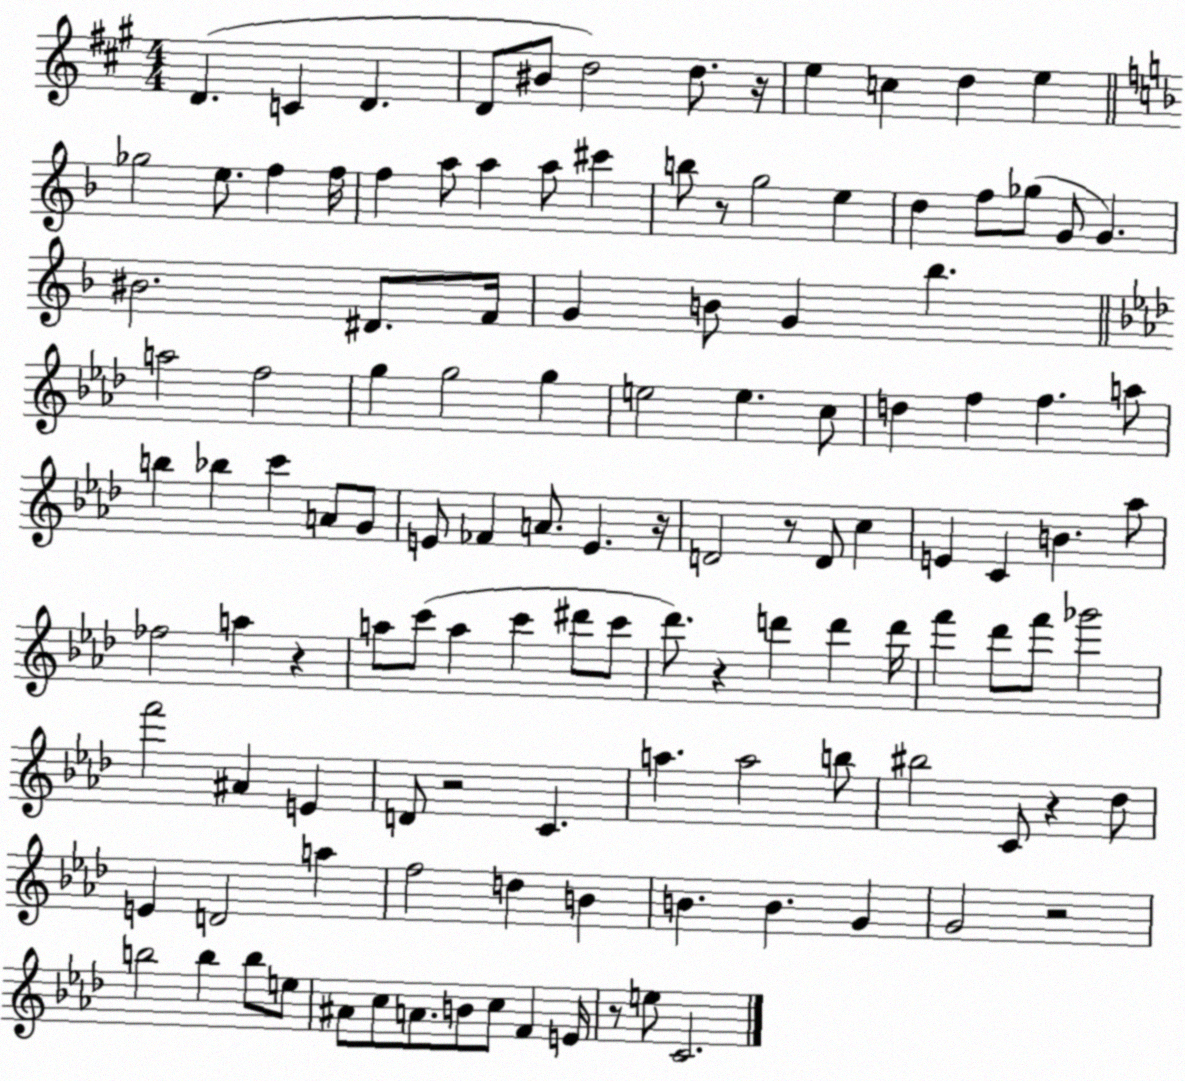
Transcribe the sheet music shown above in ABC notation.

X:1
T:
M:4/4
L:1/8
K:A
(D3 =C2 D3 | D ^B d4) d3/2 z/2 | e2 =c2 d2 e2 ||
K:F
_g4 e3/2 f2 f/2 | f2 a a2 a ^c'2 | =b z g4 e2 | d2 f (_g =G =G3) |
^B6 ^D3/2 F/2 | G2 =B G2 _b3 ||
K:Ab
=a4 f4 | g2 g4 g2 | =e4 =e3 c | =d2 f2 f3 =a |
=b2 _b2 c'2 =A G | =E _F2 =A3/2 =E3 z/2 | =D4 z =D c2 | =E2 C2 =B3 a |
_f4 =a2 z2 | =a (c' =a2 c'2 ^d' c' | d'3/2) z2 =d'2 =d'2 =d'/2 | f'2 d' f' _g'4 |
f'4 ^A2 =E2 | =D z4 C3 | =a3 =a4 =b | ^b4 C z2 d |
=E2 =D4 =a2 | f4 =d2 =B2 | =B3 =B3 G2 | G4 z4 |
=b4 =b2 =b =e | ^A c =A3/2 =B c F2 =E/2 | z =e C6 |]